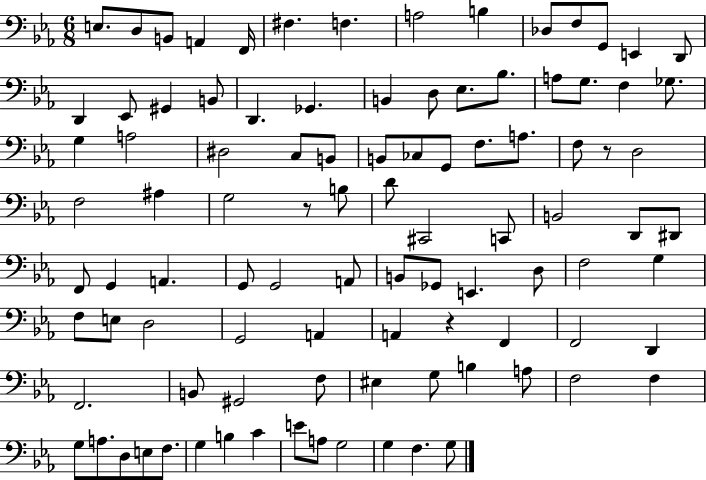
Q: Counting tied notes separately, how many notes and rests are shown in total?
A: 98